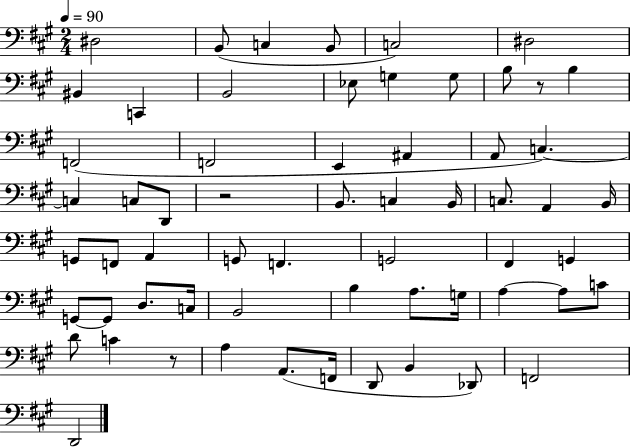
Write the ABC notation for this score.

X:1
T:
M:2/4
L:1/8
Q:1/4=90
K:A clef=bass
^D,4 | (B,, =C,2 B,, | =C,4) | ^D,4 |
^B,,2 =C,,2 | B,,4 | _E, =G,2 =G, | B, z B,2 |
(=F,,4 | =F,,4 | E,,2 ^A,,2 | A,, =C,3-) |
=C,2 =C, D,, | z4 | B,,3/2 =C,2 B,,/2 | =C,3/2 A,,2 B,,/2 |
=G,, =F,, A,,2 | =G,, =F,,3 | =G,,4 | F,,2 =G,,2 |
=G,,- =G,, D,3/2 =C,/2 | B,,4 | B,2 A,3/2 =G,/2 | A,2- A, =C |
D =C2 z | A,2 (A,,3/2 =F,,/2 | D,, B,,2 _D,,) | =F,,4 |
D,,4 |]